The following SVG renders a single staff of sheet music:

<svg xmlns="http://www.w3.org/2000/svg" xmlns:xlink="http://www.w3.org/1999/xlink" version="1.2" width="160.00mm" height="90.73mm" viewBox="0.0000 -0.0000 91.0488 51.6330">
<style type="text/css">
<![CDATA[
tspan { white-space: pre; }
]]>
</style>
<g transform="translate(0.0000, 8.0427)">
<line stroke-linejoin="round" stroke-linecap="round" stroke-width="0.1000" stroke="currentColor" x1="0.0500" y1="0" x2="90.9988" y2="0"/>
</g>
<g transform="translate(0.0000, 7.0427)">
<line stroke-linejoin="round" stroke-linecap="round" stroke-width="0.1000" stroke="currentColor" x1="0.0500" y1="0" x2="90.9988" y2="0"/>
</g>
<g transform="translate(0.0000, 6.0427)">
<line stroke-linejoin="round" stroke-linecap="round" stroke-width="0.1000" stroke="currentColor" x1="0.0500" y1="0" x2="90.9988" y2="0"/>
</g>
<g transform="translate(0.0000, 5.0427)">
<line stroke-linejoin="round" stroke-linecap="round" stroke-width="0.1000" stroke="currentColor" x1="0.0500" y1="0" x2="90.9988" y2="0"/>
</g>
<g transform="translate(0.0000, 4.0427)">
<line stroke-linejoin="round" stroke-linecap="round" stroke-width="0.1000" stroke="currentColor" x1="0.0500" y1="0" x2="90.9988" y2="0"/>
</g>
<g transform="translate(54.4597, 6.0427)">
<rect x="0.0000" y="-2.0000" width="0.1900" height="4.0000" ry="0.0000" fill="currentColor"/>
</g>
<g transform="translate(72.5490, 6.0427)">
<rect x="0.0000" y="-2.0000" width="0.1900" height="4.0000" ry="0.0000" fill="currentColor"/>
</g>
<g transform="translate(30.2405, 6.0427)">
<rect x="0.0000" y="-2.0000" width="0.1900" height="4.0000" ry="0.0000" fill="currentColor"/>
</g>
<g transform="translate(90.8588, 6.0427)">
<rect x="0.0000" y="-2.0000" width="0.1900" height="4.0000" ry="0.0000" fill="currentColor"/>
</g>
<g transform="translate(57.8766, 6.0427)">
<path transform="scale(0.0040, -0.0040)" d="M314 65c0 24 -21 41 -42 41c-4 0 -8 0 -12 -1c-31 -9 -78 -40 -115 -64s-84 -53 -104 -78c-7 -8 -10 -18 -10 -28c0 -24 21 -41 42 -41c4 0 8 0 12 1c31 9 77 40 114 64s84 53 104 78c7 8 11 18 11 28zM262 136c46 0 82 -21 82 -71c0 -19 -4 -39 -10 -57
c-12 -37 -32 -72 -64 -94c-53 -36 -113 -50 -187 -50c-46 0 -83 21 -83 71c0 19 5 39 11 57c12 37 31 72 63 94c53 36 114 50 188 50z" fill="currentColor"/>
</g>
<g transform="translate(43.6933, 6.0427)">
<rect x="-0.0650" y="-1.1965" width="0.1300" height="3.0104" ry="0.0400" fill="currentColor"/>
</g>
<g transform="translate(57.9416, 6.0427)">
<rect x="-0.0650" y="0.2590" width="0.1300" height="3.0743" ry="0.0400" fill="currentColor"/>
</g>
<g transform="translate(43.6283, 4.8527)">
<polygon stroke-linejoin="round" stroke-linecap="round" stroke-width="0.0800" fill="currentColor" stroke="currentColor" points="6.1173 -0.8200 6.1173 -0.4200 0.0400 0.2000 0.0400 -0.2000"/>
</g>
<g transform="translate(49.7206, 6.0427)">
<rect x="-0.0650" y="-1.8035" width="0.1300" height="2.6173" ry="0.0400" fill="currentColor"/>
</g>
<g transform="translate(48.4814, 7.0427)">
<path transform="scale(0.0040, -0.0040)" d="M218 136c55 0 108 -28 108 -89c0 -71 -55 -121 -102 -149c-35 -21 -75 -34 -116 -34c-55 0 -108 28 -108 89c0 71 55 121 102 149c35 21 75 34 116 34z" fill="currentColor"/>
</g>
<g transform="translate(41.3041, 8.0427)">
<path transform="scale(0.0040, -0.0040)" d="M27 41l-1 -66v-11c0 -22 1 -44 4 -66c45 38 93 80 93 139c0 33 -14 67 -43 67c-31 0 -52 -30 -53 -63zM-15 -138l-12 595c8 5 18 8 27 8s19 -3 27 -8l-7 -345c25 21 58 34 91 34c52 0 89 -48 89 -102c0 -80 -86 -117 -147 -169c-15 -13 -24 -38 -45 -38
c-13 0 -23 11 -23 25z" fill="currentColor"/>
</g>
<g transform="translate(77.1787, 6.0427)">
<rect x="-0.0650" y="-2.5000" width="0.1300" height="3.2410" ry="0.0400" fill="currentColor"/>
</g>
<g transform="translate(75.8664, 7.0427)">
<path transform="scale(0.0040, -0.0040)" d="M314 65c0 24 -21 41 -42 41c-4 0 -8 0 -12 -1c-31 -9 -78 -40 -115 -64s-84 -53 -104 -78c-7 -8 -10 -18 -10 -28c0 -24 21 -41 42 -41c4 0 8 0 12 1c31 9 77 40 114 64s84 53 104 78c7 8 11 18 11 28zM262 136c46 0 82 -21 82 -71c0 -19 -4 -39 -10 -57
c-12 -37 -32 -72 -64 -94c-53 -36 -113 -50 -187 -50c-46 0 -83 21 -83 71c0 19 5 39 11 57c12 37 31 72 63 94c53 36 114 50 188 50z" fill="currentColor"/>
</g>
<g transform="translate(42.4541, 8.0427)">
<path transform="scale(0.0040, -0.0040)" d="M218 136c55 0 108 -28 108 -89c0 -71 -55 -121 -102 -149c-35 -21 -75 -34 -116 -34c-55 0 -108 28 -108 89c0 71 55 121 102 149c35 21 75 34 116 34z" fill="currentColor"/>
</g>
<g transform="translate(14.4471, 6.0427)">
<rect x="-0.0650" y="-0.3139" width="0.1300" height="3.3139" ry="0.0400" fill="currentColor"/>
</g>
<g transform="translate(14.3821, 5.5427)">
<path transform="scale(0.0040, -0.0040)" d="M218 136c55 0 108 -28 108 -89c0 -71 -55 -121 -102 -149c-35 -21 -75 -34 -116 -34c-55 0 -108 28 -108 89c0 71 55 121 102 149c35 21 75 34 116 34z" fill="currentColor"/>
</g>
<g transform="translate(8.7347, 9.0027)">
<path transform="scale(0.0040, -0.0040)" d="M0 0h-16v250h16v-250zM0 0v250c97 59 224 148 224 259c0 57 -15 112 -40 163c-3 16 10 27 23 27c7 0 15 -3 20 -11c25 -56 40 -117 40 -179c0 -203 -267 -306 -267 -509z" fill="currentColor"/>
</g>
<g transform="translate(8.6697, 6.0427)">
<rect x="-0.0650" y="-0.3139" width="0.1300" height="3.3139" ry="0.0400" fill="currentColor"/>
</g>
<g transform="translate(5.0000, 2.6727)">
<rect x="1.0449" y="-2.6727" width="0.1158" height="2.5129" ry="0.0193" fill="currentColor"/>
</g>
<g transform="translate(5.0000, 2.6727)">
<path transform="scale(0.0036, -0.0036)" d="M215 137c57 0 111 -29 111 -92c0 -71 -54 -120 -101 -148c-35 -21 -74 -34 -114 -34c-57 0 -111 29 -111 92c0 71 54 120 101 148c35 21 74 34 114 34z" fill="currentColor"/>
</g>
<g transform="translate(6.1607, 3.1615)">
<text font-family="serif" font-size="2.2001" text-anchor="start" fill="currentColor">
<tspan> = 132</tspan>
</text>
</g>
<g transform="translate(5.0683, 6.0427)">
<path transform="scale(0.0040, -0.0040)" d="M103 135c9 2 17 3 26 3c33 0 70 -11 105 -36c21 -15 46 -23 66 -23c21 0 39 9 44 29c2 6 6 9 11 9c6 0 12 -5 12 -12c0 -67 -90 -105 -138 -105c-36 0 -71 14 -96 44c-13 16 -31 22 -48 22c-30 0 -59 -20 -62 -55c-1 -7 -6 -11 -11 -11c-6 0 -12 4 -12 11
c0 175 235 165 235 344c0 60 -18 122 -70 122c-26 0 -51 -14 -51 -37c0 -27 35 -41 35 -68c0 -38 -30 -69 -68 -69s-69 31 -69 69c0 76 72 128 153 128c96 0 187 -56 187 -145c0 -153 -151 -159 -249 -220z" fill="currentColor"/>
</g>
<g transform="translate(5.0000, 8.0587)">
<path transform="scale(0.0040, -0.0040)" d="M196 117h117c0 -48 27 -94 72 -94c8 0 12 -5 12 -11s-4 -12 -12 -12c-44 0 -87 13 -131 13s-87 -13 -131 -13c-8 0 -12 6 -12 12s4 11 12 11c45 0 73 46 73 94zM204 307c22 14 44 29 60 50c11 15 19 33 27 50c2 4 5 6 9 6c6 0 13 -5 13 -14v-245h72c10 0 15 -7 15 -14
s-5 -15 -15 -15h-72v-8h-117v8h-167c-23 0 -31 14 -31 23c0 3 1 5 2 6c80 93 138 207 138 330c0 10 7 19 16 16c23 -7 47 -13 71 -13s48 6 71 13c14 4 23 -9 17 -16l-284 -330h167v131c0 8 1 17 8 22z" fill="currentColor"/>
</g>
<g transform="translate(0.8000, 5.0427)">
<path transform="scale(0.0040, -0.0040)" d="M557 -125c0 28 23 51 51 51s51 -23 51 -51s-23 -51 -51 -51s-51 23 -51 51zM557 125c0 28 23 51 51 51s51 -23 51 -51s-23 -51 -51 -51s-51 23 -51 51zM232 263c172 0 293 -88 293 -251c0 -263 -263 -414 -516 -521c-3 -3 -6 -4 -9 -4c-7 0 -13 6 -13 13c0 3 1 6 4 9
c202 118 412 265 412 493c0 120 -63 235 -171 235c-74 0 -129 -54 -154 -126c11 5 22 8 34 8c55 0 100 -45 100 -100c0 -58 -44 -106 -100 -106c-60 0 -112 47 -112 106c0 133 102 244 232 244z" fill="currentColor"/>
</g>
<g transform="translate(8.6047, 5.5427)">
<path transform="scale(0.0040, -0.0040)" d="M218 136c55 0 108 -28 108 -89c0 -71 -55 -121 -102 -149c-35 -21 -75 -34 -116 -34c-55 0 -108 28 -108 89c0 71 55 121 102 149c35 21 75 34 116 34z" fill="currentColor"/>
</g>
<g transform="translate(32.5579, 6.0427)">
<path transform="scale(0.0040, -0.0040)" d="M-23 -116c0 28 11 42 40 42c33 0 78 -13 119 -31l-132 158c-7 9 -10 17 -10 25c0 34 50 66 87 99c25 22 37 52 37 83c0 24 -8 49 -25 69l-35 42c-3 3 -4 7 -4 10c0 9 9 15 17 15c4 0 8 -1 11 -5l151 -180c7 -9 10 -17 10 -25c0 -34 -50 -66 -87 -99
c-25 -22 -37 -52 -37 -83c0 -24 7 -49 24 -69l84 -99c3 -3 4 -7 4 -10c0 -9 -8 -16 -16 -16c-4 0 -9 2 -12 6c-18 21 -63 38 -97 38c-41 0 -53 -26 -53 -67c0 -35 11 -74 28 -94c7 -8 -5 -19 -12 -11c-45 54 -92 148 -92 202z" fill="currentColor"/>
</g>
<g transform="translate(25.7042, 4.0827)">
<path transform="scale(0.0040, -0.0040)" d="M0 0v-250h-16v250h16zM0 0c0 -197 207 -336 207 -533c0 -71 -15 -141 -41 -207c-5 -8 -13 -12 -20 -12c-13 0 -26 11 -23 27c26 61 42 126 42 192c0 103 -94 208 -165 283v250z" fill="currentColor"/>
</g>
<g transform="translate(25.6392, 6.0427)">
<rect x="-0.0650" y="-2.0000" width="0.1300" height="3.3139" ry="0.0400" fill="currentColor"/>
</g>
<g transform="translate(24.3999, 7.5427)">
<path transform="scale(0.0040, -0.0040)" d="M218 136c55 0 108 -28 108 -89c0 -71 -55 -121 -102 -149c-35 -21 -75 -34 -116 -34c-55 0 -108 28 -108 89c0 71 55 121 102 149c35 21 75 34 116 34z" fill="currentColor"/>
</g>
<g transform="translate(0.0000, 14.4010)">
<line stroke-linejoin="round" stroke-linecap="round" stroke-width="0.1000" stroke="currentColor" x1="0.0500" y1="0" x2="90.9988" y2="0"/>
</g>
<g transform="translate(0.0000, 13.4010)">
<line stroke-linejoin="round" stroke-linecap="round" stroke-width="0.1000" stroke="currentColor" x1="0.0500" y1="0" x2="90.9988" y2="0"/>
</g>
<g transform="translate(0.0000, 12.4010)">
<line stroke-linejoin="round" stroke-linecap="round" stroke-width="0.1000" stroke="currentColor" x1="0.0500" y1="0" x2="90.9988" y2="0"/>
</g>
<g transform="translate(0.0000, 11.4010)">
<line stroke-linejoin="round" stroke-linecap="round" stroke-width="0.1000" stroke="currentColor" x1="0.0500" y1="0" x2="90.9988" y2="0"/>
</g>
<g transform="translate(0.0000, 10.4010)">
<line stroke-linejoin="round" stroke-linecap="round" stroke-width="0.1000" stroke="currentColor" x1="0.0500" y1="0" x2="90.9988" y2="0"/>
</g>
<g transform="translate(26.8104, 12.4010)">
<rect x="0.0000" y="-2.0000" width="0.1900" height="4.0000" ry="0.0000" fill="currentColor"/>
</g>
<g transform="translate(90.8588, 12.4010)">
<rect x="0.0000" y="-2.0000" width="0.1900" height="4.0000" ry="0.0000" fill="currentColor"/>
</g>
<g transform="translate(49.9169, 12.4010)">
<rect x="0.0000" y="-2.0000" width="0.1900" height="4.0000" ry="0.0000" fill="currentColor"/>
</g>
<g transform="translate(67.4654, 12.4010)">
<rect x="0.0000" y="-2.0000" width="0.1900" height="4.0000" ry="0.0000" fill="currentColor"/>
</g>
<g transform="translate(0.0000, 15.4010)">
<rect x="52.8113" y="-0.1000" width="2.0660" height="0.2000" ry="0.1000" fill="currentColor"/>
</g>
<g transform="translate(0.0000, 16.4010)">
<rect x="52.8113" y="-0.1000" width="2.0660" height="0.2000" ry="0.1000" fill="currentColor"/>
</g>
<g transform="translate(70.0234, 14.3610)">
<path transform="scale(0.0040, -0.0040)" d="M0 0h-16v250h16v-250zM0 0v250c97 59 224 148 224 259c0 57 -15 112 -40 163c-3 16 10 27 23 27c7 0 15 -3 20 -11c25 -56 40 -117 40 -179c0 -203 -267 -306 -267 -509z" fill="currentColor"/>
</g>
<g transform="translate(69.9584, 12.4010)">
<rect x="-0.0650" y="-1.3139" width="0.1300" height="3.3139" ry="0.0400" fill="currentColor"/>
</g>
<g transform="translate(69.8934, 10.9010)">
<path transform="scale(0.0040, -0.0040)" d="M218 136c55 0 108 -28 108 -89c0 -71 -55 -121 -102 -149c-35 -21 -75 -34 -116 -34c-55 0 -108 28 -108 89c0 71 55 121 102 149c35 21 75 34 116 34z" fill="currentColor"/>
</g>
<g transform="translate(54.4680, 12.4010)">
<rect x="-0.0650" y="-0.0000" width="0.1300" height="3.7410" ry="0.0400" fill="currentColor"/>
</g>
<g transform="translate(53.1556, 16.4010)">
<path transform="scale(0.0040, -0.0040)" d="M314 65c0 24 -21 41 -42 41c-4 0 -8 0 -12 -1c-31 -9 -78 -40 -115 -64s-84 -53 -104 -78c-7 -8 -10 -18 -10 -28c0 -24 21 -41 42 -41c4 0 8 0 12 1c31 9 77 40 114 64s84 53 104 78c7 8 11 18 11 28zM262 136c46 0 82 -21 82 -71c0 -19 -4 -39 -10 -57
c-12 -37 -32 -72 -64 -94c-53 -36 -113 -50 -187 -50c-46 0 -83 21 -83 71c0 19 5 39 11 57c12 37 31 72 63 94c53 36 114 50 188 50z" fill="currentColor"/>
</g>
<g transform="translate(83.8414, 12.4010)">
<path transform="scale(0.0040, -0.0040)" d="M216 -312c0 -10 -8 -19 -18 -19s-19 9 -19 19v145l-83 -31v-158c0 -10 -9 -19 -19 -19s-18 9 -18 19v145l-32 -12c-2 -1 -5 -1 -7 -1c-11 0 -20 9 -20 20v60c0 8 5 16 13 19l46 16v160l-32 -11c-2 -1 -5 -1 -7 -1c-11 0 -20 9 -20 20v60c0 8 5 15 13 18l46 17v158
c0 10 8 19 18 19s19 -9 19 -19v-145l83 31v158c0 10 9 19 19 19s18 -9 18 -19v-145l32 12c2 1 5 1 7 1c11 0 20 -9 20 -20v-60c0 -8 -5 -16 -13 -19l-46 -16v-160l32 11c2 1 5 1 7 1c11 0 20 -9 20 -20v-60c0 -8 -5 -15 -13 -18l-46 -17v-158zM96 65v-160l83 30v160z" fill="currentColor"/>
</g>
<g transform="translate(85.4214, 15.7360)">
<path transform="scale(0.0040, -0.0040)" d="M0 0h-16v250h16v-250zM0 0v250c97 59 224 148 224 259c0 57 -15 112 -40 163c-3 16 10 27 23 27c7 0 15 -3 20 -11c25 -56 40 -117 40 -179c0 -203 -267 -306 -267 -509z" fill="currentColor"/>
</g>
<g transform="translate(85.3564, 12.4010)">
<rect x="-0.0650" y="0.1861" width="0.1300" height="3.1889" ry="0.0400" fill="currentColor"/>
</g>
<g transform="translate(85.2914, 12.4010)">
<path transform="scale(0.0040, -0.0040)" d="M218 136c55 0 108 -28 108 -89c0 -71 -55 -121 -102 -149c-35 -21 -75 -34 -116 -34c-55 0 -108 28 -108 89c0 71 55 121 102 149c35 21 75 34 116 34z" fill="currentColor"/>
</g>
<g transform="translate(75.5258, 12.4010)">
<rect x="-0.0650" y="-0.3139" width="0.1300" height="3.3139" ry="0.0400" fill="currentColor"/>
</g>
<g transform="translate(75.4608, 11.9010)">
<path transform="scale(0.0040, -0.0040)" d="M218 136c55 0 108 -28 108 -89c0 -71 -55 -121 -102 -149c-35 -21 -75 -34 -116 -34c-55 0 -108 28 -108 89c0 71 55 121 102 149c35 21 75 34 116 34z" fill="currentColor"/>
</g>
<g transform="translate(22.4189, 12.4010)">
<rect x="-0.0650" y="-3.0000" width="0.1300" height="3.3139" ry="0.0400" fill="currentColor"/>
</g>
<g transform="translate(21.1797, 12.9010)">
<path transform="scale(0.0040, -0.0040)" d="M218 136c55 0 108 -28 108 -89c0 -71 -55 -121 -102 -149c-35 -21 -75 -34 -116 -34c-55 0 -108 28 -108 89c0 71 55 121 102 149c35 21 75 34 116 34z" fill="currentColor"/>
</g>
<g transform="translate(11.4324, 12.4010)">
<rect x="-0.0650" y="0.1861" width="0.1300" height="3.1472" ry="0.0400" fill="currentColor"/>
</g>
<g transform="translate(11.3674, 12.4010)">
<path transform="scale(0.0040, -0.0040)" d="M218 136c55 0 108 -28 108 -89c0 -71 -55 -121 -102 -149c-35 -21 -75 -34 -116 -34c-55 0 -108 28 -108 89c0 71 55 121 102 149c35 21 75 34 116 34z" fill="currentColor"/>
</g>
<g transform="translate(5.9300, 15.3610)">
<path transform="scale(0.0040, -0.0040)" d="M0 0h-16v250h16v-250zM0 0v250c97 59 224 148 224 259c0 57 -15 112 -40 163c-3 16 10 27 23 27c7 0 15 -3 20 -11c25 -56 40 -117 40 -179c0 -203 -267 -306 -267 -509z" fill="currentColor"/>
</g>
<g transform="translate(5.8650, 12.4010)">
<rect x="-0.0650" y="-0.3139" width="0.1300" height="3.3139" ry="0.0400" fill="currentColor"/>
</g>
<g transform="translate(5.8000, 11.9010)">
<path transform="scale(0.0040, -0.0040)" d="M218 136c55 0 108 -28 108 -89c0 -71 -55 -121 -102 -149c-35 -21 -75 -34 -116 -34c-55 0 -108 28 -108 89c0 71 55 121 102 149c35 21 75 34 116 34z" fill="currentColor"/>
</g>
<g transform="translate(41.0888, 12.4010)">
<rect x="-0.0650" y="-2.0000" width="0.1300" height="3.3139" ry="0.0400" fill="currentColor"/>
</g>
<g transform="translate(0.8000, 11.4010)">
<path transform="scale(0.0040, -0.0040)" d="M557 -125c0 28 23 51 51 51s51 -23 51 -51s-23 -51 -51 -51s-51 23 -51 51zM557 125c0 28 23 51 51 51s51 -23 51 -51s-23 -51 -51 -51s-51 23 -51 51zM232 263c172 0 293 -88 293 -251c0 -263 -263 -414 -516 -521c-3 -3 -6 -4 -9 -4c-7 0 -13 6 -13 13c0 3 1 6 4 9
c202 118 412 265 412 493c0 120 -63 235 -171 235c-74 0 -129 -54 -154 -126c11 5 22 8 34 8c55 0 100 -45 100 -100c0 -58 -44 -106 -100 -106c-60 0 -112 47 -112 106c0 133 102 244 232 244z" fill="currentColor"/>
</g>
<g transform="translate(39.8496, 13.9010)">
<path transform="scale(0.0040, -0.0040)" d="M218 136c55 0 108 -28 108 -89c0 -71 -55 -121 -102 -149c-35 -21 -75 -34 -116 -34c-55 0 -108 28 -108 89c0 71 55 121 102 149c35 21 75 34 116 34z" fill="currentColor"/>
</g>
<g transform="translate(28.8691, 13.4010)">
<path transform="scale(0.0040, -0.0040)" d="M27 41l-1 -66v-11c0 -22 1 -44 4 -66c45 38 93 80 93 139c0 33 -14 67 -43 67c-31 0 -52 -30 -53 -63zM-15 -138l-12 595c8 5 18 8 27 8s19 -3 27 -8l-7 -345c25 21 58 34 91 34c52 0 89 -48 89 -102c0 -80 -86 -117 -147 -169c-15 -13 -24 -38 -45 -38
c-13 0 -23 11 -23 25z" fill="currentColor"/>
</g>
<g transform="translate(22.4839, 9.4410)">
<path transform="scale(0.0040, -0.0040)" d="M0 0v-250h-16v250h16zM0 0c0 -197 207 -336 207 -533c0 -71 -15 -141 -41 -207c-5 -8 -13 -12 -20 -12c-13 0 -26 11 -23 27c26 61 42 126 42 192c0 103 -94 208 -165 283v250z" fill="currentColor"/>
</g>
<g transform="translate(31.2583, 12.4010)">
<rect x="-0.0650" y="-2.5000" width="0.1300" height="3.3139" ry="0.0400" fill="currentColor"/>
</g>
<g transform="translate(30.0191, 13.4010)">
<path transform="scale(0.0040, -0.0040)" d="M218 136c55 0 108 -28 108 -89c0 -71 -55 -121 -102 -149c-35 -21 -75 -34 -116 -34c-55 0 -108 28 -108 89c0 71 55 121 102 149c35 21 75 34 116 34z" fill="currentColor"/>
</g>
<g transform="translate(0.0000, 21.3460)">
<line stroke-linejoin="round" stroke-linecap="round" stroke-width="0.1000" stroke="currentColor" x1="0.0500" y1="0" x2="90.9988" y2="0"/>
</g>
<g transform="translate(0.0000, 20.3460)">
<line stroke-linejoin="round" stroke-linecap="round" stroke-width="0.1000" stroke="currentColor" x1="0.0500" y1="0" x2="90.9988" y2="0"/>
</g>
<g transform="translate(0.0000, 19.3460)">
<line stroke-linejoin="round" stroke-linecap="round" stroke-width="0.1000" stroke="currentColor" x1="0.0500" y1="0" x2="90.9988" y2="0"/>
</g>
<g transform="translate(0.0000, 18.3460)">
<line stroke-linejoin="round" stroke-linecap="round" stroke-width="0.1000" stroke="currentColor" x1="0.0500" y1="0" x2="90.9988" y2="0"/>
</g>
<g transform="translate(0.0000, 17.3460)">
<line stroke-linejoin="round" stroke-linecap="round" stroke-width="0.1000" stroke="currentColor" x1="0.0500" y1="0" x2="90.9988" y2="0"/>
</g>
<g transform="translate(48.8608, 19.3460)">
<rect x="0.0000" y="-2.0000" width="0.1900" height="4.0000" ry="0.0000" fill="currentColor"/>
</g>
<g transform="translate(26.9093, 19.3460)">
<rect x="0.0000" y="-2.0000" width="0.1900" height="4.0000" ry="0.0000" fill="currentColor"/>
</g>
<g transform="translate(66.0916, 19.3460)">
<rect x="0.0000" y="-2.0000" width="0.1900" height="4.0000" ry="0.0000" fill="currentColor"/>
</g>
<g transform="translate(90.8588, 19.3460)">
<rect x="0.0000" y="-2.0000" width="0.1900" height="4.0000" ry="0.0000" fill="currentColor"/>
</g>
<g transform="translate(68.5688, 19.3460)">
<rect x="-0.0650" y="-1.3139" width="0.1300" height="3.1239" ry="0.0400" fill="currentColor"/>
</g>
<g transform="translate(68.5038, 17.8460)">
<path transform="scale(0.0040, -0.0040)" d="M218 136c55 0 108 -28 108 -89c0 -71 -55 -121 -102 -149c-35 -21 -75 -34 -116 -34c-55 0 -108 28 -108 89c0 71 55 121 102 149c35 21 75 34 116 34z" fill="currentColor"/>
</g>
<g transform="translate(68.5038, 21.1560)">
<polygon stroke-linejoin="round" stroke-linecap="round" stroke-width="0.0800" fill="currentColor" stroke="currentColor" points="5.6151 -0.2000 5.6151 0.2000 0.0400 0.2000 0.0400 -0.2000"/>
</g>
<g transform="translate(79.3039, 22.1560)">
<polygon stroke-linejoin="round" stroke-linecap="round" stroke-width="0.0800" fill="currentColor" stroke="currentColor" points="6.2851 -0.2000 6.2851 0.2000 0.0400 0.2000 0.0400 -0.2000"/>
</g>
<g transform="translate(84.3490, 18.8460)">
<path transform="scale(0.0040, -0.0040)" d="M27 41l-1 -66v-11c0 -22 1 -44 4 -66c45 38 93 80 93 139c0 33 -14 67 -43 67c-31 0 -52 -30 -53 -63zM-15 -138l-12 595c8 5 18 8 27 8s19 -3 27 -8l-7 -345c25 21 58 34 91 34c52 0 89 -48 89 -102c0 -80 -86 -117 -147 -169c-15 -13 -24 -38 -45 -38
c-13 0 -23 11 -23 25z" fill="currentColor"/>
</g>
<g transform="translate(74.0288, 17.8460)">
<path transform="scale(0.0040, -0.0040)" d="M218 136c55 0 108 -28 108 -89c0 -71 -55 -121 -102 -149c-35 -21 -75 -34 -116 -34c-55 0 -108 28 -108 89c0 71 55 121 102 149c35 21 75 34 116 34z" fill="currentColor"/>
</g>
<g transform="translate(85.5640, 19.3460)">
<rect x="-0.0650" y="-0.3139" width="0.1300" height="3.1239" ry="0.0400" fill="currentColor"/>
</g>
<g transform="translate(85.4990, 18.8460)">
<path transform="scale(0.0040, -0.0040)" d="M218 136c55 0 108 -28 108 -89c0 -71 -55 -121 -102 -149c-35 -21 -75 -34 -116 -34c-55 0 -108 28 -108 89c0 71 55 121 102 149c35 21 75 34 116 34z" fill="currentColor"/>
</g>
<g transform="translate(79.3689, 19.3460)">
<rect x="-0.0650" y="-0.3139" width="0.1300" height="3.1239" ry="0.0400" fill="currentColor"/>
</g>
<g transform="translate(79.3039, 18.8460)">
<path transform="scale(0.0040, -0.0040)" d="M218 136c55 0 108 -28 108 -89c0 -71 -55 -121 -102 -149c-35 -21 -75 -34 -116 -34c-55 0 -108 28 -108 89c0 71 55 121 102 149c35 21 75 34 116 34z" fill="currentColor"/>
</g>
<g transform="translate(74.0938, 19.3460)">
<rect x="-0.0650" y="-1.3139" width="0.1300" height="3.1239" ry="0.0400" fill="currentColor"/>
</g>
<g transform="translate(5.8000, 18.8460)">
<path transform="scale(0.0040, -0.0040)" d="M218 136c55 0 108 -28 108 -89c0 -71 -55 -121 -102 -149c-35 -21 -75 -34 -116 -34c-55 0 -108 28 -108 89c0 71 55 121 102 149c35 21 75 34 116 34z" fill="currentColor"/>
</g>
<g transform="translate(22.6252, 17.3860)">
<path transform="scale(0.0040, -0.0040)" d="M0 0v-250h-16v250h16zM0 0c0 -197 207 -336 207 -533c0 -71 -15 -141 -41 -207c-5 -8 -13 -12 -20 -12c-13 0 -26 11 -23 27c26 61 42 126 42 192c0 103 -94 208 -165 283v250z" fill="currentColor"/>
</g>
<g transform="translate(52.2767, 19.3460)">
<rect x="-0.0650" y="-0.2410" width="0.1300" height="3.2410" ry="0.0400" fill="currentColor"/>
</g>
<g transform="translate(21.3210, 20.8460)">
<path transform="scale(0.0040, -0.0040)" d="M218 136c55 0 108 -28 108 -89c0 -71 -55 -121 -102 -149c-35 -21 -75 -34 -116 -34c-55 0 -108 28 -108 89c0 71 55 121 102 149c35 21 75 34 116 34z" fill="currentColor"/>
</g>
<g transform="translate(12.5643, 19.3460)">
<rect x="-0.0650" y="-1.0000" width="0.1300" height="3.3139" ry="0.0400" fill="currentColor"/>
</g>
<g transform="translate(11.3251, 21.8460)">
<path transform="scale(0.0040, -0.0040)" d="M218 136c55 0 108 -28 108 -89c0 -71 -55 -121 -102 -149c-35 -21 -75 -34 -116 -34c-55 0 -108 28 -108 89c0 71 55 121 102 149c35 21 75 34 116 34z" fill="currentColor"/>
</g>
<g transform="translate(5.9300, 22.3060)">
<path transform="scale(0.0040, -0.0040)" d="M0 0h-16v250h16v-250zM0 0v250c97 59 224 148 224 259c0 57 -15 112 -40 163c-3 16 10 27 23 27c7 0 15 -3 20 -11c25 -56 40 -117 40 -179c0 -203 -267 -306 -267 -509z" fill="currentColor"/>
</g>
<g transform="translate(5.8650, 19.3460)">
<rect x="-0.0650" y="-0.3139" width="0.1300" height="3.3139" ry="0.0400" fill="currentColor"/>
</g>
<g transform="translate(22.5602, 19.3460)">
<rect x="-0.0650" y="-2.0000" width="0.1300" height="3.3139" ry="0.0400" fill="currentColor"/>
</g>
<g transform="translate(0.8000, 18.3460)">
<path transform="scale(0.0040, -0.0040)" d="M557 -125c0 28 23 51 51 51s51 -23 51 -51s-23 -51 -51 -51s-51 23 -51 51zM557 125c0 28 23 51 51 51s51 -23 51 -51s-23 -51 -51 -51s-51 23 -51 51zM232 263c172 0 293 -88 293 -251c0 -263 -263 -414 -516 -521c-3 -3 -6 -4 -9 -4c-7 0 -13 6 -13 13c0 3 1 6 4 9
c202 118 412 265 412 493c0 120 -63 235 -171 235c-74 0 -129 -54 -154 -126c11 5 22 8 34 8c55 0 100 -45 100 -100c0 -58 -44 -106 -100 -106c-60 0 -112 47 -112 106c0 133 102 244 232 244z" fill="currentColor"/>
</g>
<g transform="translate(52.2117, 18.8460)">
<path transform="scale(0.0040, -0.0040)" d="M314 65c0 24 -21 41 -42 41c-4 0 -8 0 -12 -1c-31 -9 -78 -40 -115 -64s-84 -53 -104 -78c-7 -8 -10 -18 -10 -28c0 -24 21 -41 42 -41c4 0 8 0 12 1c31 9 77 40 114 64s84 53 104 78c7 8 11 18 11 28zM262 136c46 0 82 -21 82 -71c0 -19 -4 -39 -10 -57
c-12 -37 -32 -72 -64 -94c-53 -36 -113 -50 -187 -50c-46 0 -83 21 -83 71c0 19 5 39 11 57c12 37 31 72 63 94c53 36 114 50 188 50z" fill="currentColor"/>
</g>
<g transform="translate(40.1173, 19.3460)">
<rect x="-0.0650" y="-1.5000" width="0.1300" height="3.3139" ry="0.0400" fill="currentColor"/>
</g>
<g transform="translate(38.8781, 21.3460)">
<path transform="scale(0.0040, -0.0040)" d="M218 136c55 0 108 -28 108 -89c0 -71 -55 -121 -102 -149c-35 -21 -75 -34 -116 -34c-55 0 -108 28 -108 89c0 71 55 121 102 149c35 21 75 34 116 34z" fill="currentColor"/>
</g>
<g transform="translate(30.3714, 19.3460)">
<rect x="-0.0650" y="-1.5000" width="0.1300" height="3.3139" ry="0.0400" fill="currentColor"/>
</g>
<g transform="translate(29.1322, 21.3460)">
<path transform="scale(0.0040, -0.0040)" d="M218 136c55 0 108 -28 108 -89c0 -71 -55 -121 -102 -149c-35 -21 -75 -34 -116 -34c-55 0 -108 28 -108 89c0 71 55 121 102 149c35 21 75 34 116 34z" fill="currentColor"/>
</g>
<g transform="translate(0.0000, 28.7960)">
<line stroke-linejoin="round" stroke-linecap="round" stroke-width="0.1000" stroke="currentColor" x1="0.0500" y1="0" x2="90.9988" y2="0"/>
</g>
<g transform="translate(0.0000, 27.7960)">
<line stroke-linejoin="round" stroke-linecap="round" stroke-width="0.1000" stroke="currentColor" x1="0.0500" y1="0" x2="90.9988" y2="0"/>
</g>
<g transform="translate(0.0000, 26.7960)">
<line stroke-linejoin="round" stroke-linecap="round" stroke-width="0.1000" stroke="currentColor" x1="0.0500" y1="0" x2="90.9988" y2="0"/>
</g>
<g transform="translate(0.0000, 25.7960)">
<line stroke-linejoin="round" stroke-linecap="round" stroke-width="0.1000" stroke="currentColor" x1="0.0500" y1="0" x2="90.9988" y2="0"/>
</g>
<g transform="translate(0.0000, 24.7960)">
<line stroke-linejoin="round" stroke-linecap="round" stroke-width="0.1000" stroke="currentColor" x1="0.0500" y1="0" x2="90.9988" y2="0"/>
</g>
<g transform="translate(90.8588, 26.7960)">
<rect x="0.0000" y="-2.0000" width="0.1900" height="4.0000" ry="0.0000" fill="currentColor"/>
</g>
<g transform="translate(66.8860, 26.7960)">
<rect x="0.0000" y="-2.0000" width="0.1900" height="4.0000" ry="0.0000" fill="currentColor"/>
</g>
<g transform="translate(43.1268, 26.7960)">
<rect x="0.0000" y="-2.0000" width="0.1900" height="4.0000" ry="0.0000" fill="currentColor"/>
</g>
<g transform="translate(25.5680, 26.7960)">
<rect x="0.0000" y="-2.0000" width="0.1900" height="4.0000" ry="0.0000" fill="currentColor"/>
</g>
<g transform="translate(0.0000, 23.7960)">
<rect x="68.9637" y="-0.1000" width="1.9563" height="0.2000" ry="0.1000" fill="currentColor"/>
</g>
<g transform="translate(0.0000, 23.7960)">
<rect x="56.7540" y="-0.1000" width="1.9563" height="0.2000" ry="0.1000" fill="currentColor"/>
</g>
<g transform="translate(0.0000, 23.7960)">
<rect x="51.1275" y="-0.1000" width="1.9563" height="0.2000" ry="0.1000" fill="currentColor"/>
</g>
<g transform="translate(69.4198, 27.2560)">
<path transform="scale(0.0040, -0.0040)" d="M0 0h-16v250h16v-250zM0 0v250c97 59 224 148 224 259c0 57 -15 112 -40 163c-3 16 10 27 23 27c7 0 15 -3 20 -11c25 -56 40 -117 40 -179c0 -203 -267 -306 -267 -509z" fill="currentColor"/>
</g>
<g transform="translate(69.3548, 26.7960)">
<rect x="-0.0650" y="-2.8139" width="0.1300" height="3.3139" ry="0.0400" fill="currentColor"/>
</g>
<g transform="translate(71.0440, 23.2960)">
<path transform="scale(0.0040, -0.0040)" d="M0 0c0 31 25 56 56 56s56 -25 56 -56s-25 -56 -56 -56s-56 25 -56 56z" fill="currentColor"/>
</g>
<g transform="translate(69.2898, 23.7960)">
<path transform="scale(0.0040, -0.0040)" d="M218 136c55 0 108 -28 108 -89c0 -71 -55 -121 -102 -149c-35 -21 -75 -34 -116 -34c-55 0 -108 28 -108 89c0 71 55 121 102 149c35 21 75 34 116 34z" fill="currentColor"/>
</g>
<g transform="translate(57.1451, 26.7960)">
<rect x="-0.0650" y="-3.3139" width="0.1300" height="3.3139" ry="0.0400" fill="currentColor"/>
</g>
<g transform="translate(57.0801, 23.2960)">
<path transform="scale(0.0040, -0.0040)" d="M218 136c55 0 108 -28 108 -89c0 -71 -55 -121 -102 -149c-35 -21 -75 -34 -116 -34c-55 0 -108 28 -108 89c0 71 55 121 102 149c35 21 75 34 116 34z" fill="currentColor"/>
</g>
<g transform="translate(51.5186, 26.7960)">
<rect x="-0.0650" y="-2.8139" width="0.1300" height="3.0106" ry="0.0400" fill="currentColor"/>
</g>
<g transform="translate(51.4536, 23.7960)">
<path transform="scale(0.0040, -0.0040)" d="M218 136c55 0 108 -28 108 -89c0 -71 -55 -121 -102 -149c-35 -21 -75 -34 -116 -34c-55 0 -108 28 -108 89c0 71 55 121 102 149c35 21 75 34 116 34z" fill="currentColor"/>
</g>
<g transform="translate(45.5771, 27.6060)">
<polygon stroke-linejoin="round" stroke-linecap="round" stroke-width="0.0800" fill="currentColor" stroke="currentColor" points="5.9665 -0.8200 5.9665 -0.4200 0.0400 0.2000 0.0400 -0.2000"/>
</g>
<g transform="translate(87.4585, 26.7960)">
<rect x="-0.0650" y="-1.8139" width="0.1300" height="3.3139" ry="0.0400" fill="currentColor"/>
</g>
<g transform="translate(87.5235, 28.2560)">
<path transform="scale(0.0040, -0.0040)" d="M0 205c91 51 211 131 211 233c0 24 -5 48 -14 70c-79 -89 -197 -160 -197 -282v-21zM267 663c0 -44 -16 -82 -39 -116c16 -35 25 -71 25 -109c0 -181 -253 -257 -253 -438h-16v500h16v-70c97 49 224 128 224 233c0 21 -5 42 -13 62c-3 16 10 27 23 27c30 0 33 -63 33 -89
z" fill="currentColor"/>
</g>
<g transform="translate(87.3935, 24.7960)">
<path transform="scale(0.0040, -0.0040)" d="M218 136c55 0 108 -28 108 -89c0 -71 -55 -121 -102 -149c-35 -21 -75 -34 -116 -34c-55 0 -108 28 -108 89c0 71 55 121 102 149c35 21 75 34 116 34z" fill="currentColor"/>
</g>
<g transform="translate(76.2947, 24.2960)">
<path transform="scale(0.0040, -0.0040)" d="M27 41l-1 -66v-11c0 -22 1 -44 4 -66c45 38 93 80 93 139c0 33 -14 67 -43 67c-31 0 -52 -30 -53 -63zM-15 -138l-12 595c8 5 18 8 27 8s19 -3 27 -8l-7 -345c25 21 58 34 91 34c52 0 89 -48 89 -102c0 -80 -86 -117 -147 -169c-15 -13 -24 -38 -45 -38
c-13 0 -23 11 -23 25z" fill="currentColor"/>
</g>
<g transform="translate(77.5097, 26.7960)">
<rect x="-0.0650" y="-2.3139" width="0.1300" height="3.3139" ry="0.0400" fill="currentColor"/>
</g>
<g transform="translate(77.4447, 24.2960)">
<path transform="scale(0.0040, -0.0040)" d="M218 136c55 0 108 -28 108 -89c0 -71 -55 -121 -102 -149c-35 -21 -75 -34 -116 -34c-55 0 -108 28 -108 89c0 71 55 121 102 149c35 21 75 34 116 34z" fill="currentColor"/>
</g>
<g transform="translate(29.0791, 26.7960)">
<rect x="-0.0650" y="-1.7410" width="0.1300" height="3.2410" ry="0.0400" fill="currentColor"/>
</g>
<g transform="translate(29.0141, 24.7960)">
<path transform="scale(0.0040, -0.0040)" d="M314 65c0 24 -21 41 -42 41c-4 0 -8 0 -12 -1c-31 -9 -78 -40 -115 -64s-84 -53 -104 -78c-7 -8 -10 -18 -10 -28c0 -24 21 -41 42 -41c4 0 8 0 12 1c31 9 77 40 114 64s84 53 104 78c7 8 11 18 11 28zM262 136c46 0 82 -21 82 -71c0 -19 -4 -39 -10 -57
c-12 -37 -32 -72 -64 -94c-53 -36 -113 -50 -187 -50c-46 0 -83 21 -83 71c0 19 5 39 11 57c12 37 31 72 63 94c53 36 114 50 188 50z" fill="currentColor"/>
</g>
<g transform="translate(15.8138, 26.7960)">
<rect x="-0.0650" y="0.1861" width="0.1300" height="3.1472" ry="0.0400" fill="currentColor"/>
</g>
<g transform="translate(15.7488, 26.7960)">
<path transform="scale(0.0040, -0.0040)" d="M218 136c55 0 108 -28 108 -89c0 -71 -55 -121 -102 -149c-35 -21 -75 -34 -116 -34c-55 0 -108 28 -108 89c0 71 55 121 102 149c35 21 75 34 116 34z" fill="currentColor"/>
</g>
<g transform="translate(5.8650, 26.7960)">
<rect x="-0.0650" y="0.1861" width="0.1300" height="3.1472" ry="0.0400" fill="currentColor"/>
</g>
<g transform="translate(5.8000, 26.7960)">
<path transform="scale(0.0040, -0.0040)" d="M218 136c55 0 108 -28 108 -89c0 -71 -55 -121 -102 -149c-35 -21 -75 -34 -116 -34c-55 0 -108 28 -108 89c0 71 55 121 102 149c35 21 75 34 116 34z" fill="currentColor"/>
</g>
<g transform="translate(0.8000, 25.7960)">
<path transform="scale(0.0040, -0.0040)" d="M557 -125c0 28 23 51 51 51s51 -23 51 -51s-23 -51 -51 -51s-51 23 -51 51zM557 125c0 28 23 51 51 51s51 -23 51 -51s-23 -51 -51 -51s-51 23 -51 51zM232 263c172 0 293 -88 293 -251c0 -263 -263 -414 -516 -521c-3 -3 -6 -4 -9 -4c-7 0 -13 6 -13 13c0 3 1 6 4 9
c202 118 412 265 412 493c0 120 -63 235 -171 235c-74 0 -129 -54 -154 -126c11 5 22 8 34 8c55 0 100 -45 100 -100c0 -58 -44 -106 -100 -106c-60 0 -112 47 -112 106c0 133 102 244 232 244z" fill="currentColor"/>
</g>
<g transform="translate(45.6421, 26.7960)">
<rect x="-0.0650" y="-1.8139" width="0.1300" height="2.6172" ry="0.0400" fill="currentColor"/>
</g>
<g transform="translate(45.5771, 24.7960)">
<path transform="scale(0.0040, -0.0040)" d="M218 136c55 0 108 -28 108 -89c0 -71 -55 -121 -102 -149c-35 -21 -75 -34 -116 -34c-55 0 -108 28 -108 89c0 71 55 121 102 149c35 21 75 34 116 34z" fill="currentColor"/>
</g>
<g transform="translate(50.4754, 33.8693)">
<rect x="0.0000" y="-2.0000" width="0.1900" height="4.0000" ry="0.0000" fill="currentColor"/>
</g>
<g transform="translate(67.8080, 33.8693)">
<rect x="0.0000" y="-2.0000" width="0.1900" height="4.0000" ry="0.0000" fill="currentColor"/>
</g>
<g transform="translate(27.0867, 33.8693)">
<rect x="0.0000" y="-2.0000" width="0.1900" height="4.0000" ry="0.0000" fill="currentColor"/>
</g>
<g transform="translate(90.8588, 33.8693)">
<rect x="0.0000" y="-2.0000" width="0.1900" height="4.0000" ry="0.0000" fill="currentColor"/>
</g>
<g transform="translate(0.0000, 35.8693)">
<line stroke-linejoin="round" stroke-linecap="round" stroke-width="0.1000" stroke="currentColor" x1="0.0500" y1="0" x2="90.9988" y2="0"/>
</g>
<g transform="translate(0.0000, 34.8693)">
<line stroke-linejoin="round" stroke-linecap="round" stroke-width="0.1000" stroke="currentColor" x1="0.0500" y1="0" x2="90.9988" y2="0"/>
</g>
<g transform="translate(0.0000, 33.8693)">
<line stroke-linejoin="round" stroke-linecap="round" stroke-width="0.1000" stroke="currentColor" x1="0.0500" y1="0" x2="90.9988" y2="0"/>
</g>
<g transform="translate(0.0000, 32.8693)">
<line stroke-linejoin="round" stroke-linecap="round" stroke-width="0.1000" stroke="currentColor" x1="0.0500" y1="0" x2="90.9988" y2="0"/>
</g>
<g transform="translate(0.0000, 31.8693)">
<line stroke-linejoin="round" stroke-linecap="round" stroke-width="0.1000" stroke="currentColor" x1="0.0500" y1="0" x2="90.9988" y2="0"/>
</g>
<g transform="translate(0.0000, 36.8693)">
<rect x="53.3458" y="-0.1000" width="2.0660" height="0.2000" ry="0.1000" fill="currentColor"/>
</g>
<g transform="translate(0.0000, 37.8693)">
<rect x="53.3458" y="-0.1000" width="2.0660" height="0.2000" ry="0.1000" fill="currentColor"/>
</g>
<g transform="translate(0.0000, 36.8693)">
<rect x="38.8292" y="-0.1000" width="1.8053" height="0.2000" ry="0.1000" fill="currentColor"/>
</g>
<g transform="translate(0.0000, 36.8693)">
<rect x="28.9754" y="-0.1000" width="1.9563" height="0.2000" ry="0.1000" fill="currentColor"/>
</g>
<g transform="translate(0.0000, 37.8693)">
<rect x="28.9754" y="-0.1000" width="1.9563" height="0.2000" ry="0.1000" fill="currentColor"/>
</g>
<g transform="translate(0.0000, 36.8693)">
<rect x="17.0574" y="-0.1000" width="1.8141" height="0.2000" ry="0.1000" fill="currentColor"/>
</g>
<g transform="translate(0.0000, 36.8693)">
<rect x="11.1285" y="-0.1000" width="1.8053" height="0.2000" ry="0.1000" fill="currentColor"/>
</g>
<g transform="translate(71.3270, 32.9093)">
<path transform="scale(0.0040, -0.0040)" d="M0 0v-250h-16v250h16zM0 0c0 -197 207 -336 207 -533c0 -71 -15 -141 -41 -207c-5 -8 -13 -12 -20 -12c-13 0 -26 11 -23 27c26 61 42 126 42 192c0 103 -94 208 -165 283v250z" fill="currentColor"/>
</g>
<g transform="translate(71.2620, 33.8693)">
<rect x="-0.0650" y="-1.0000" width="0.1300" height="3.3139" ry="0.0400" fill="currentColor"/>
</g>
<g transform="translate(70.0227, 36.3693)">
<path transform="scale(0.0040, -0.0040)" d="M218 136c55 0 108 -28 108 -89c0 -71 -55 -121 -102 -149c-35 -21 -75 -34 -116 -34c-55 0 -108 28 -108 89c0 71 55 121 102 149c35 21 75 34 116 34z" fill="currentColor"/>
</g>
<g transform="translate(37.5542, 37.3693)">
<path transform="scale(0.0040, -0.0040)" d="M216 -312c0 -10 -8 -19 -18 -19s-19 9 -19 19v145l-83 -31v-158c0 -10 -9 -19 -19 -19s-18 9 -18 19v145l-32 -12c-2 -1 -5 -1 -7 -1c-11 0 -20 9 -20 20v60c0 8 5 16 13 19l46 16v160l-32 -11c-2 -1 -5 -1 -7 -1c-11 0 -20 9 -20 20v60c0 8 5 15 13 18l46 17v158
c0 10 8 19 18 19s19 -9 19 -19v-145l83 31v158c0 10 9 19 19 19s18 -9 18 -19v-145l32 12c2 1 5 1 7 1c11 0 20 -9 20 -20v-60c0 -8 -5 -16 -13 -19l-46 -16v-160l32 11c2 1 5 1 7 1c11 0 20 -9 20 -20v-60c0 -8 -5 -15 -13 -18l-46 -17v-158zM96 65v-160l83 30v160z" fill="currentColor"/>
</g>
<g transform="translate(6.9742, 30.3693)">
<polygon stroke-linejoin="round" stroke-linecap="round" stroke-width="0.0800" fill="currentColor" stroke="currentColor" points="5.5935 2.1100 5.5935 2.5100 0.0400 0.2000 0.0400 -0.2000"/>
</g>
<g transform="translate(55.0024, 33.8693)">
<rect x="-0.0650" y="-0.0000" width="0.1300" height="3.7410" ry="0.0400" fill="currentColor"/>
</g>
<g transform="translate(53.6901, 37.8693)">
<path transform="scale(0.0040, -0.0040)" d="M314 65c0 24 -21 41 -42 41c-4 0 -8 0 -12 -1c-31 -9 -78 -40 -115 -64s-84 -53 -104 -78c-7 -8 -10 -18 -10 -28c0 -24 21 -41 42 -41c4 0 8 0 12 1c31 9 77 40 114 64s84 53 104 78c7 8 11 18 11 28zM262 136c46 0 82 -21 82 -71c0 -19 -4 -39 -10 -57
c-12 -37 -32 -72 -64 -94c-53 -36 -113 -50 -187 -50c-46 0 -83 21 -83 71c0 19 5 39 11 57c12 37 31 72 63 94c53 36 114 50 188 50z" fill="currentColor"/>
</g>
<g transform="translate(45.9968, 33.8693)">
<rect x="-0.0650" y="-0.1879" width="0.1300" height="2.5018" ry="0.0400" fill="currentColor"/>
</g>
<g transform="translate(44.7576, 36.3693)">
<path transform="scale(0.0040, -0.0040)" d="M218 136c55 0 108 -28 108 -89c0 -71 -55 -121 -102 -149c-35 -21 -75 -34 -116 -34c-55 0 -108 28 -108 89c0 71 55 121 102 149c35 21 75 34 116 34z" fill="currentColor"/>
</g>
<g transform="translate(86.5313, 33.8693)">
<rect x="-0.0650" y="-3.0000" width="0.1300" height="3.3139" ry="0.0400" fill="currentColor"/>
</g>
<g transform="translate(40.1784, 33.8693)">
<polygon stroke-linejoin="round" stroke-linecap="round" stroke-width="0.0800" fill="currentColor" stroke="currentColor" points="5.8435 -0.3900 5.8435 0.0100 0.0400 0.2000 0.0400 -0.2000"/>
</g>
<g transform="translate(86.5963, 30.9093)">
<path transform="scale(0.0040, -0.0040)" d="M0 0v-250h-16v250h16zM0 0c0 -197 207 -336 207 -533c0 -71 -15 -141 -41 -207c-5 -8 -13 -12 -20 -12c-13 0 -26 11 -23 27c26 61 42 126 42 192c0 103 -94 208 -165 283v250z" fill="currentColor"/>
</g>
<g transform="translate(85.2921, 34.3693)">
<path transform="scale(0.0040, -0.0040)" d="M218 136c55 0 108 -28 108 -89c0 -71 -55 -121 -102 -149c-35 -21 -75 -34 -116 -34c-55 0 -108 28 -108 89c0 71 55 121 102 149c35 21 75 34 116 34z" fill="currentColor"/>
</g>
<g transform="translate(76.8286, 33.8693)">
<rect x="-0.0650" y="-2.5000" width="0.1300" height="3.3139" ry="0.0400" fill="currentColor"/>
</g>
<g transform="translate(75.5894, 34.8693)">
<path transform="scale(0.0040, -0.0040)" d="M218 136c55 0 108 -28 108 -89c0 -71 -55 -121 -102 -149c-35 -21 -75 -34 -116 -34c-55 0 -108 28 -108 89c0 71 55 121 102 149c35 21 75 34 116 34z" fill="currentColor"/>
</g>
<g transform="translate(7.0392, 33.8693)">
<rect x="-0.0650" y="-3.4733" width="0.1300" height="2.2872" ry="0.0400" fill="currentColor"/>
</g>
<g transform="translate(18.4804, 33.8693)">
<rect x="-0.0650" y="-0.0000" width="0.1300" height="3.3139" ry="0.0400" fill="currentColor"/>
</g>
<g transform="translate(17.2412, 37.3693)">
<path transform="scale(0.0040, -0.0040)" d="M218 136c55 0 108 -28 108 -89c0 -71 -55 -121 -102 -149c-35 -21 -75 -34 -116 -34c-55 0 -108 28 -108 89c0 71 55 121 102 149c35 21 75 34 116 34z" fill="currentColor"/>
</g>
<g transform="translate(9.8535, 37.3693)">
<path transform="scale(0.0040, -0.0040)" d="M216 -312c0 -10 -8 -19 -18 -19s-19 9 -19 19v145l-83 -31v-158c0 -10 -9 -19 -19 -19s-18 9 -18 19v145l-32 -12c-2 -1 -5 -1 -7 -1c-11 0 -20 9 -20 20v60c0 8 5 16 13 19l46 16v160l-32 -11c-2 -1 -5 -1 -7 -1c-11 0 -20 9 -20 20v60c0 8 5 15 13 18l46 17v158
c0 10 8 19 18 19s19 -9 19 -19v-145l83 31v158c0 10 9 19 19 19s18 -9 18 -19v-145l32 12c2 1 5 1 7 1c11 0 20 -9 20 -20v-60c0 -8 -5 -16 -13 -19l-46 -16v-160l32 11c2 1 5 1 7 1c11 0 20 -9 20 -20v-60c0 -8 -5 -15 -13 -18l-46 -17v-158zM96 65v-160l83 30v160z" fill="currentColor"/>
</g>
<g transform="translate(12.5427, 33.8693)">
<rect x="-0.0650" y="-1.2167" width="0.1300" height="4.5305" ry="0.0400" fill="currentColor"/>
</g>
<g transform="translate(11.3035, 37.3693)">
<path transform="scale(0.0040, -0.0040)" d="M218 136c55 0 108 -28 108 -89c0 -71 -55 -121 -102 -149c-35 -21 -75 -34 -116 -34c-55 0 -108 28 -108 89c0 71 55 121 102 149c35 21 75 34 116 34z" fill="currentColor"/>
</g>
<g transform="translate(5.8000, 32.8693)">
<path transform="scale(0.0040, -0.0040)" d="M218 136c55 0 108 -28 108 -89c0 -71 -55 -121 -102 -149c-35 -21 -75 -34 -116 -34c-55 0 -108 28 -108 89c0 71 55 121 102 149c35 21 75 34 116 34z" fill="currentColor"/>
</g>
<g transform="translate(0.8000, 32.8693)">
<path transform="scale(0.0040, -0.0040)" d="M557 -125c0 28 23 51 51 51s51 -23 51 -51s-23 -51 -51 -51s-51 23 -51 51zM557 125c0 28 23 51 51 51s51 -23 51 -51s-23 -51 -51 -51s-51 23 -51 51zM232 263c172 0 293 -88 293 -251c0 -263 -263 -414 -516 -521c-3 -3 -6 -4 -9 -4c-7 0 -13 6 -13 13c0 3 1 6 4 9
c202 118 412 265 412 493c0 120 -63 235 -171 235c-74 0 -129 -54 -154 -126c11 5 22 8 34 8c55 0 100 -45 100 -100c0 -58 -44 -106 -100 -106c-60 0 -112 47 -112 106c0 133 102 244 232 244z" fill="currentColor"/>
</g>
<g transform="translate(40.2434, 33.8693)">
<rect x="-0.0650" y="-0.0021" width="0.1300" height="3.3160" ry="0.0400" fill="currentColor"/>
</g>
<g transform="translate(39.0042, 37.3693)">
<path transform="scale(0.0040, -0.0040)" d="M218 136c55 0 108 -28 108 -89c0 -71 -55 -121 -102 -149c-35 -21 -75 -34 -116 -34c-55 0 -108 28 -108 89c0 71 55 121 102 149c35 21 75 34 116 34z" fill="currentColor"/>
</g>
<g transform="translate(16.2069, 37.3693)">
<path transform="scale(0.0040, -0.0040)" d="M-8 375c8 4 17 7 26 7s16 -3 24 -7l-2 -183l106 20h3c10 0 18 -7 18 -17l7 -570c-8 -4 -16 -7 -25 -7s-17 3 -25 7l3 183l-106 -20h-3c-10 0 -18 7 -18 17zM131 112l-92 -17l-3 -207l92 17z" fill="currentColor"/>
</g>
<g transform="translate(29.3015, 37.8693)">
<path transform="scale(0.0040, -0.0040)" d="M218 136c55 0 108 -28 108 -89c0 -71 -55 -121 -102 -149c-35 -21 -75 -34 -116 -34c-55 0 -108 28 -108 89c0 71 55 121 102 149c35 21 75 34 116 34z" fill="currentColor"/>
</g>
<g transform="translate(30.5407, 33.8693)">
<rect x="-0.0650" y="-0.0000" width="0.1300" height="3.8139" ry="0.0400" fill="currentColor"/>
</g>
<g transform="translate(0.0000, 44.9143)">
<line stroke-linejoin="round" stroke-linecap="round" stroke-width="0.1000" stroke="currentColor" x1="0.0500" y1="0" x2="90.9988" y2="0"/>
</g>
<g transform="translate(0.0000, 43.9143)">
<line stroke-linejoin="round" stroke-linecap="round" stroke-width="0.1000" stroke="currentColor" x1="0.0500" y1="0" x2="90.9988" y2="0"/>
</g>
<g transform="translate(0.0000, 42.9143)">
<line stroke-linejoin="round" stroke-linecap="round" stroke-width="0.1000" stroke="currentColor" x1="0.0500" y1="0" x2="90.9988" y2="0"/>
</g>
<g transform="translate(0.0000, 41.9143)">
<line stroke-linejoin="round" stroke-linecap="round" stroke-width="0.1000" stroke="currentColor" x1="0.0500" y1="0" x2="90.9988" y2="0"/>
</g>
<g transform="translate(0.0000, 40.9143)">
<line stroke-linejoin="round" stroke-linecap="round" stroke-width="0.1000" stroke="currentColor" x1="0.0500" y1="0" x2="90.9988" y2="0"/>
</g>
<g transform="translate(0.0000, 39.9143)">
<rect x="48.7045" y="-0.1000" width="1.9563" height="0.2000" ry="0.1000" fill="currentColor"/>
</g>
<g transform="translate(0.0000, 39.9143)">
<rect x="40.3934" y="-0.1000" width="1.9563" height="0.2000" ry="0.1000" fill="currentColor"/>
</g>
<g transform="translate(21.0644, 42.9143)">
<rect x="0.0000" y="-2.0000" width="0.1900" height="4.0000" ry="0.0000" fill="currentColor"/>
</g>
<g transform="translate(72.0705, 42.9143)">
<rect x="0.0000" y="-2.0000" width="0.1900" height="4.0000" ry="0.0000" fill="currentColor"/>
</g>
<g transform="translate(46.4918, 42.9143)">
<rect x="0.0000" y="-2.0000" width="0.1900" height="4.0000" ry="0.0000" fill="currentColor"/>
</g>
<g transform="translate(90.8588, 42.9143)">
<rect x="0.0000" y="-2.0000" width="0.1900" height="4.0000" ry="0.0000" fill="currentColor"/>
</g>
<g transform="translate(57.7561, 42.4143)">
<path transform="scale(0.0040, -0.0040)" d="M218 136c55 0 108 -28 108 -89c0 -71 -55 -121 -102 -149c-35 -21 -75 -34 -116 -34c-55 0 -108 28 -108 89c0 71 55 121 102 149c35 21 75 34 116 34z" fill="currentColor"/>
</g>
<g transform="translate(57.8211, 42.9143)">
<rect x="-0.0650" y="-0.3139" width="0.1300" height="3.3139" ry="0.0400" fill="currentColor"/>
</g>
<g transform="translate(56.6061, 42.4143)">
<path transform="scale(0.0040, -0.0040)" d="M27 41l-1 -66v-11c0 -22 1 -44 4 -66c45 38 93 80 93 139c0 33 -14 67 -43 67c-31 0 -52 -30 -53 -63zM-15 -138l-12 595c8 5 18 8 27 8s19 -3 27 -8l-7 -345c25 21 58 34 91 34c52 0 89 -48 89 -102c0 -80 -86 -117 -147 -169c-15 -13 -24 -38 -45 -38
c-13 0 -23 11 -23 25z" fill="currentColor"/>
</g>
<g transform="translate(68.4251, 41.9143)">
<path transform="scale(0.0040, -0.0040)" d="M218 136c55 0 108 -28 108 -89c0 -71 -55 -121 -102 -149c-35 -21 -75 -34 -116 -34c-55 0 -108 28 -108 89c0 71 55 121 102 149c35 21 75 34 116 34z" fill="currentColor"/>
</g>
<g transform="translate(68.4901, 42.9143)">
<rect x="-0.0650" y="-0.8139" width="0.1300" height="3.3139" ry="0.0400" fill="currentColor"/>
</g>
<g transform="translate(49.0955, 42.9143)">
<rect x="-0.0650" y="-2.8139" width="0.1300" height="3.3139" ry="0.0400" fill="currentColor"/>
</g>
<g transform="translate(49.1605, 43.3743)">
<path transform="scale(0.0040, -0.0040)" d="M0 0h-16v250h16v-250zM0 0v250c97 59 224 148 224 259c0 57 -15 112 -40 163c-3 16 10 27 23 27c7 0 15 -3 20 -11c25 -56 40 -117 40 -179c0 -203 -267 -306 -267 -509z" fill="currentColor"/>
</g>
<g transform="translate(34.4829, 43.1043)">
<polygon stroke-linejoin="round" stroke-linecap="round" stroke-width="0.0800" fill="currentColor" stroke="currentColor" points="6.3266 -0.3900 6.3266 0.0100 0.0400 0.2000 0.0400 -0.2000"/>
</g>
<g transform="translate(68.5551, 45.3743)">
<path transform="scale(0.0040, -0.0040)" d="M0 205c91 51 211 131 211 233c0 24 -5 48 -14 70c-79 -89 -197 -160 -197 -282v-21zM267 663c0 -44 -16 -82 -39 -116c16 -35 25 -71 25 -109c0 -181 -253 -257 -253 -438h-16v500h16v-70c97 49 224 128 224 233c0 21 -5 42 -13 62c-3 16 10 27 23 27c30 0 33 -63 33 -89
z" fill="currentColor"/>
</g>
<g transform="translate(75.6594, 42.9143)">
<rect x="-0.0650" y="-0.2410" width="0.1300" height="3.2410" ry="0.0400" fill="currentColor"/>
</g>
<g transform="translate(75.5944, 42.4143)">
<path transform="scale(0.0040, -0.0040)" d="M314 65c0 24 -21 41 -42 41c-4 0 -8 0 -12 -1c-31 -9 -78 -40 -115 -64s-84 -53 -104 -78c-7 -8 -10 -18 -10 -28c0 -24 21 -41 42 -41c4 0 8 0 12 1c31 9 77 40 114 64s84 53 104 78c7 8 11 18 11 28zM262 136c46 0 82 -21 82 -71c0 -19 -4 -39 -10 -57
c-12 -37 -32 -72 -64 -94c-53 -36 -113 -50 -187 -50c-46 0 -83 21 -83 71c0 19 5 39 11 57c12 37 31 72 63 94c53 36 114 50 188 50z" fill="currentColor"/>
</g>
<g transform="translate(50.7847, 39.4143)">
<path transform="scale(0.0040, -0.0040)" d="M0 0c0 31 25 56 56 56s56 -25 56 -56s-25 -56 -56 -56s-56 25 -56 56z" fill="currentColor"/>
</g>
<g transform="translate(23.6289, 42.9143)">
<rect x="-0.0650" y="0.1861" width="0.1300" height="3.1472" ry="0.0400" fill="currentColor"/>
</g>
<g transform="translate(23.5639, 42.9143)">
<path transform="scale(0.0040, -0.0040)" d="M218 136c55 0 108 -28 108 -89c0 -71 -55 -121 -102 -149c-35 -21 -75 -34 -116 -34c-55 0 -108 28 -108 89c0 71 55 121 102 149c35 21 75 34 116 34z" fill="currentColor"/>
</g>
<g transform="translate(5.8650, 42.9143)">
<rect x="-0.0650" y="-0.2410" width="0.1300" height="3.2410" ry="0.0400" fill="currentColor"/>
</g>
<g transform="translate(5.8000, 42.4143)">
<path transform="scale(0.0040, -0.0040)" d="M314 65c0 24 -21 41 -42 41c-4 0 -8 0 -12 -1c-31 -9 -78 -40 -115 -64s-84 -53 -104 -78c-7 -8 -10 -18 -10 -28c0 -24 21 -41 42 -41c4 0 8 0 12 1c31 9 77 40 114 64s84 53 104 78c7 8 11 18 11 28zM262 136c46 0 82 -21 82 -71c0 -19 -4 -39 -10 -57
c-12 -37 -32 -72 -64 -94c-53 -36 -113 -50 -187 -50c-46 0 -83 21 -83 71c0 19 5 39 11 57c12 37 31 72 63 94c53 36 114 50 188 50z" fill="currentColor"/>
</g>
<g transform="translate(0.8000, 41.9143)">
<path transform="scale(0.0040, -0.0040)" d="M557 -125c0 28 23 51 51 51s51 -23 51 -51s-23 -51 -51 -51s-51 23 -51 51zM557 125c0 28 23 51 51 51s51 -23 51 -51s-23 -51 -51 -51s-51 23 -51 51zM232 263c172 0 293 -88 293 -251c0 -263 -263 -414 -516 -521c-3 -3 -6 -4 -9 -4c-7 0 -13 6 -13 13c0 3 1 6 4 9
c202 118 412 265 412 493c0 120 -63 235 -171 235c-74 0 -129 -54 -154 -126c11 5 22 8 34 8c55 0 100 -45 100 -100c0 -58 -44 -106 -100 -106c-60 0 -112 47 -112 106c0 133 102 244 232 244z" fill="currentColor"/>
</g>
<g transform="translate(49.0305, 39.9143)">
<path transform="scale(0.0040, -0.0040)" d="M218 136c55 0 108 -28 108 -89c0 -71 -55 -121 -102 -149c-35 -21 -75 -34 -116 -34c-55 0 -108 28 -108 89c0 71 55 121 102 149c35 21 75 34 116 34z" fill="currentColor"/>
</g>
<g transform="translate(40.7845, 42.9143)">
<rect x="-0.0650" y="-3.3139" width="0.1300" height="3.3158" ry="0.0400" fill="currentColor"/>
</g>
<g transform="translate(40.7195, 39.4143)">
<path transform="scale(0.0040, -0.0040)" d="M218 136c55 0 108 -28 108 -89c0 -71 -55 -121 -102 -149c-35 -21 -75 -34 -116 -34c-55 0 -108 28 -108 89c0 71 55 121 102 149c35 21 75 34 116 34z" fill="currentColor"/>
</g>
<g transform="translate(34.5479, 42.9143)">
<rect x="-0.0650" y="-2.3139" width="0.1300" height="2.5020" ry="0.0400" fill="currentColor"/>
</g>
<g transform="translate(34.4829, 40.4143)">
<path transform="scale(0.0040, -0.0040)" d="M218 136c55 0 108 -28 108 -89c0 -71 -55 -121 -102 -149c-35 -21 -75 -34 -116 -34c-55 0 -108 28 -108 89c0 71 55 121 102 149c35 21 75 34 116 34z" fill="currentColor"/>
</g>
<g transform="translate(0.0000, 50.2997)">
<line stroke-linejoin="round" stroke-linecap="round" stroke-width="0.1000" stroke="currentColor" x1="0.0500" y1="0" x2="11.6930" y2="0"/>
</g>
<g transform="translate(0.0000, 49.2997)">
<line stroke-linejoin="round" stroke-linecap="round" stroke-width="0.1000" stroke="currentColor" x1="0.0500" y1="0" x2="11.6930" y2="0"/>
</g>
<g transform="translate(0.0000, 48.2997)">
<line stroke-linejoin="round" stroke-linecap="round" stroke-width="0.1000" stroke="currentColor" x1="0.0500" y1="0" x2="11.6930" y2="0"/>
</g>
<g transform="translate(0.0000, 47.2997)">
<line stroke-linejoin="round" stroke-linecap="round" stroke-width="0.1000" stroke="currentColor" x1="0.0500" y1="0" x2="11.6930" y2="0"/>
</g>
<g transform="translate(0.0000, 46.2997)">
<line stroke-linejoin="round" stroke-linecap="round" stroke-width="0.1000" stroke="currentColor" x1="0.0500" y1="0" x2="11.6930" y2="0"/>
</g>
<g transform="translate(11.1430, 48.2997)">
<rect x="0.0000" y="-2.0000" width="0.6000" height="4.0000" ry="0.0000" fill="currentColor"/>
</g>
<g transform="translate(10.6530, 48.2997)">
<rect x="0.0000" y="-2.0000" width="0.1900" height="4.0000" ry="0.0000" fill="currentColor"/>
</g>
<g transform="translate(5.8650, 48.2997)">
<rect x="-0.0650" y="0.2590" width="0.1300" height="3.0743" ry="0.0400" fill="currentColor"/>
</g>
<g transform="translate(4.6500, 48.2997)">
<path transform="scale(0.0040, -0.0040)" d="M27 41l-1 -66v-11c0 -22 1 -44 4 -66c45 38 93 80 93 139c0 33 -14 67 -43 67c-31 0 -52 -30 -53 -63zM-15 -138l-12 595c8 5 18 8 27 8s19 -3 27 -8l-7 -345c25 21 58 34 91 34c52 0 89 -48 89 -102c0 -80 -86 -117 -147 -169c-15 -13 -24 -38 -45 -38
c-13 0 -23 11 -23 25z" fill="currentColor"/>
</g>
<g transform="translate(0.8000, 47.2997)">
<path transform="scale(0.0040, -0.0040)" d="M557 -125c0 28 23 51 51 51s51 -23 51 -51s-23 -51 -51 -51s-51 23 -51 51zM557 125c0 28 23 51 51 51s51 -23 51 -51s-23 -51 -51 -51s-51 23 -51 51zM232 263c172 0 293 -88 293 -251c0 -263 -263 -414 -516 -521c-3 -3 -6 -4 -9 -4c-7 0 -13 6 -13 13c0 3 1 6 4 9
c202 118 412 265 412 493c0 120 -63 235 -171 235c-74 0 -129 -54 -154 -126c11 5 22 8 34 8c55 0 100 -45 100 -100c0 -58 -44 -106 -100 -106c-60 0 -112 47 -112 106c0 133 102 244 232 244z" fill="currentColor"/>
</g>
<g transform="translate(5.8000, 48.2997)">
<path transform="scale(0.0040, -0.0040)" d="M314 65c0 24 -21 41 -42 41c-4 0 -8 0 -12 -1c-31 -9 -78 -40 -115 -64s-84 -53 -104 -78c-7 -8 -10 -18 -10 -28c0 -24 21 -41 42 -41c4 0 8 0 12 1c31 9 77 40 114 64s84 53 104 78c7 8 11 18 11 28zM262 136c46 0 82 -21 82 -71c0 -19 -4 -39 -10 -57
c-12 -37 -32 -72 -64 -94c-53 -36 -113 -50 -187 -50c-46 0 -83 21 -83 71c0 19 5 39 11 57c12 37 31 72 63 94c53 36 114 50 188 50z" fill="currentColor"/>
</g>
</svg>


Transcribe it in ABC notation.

X:1
T:
M:2/4
L:1/8
Q:1/4=132
K:C clef=bass
E, E,2 A,, | z2 _G,, B,, | D,4 | B,,4 |
E, D,2 C, | _B,,2 A,,2 | C,,4 | G, E,2 ^D, |
E, F,,2 A,, | G,,2 G,,2 | E,4 | G, G, E, _E, |
D,2 D,2 | A,4 | A, C D2 | C3/2 _B,2 A,/2 |
F, ^D,, =D,,2 | C,,2 ^D,, F,, | C,,4 | F,, B,,2 C, |
E,4 | D,2 B, D | C3/2 _E,2 F,/2 | E,4 |
_D,4 |]